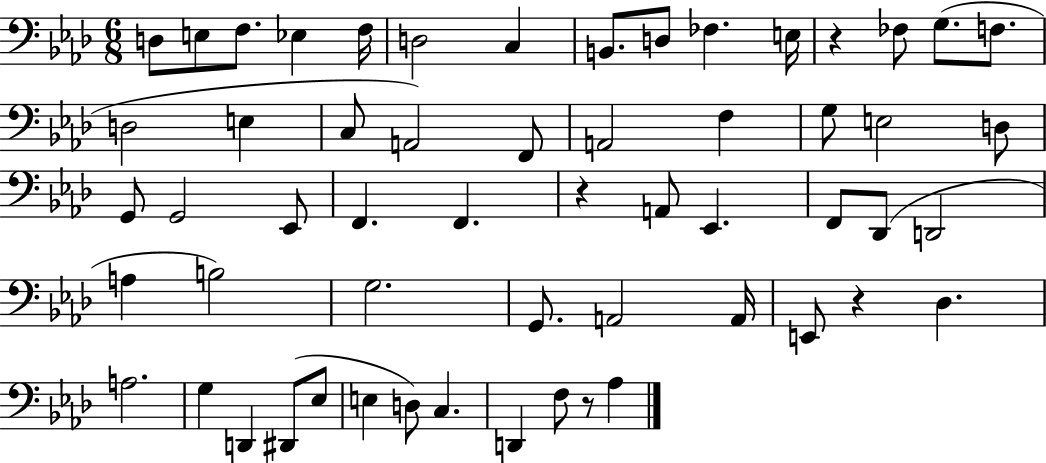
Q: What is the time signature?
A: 6/8